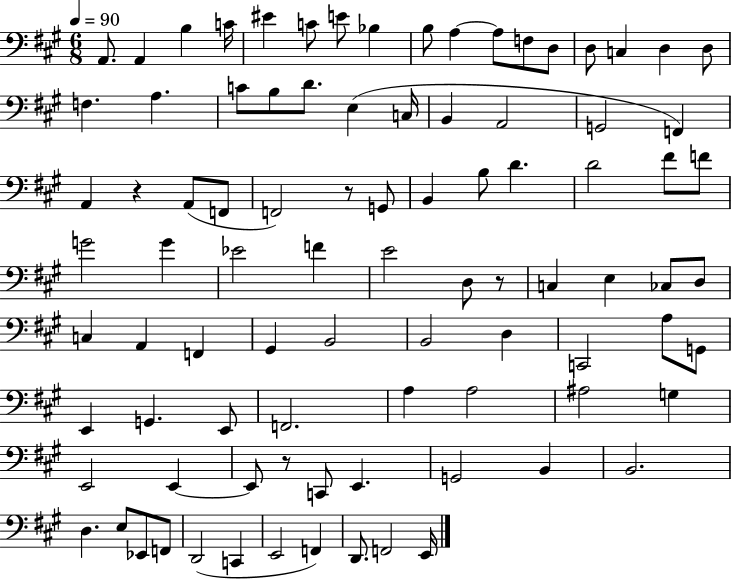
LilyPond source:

{
  \clef bass
  \numericTimeSignature
  \time 6/8
  \key a \major
  \tempo 4 = 90
  a,8. a,4 b4 c'16 | eis'4 c'8 e'8 bes4 | b8 a4~ a8 f8 d8 | d8 c4 d4 d8 | \break f4. a4. | c'8 b8 d'8. e4( c16 | b,4 a,2 | g,2 f,4) | \break a,4 r4 a,8( f,8 | f,2) r8 g,8 | b,4 b8 d'4. | d'2 fis'8 f'8 | \break g'2 g'4 | ees'2 f'4 | e'2 d8 r8 | c4 e4 ces8 d8 | \break c4 a,4 f,4 | gis,4 b,2 | b,2 d4 | c,2 a8 g,8 | \break e,4 g,4. e,8 | f,2. | a4 a2 | ais2 g4 | \break e,2 e,4~ | e,8 r8 c,8 e,4. | g,2 b,4 | b,2. | \break d4. e8 ees,8 f,8 | d,2( c,4 | e,2 f,4) | d,8. f,2 e,16 | \break \bar "|."
}